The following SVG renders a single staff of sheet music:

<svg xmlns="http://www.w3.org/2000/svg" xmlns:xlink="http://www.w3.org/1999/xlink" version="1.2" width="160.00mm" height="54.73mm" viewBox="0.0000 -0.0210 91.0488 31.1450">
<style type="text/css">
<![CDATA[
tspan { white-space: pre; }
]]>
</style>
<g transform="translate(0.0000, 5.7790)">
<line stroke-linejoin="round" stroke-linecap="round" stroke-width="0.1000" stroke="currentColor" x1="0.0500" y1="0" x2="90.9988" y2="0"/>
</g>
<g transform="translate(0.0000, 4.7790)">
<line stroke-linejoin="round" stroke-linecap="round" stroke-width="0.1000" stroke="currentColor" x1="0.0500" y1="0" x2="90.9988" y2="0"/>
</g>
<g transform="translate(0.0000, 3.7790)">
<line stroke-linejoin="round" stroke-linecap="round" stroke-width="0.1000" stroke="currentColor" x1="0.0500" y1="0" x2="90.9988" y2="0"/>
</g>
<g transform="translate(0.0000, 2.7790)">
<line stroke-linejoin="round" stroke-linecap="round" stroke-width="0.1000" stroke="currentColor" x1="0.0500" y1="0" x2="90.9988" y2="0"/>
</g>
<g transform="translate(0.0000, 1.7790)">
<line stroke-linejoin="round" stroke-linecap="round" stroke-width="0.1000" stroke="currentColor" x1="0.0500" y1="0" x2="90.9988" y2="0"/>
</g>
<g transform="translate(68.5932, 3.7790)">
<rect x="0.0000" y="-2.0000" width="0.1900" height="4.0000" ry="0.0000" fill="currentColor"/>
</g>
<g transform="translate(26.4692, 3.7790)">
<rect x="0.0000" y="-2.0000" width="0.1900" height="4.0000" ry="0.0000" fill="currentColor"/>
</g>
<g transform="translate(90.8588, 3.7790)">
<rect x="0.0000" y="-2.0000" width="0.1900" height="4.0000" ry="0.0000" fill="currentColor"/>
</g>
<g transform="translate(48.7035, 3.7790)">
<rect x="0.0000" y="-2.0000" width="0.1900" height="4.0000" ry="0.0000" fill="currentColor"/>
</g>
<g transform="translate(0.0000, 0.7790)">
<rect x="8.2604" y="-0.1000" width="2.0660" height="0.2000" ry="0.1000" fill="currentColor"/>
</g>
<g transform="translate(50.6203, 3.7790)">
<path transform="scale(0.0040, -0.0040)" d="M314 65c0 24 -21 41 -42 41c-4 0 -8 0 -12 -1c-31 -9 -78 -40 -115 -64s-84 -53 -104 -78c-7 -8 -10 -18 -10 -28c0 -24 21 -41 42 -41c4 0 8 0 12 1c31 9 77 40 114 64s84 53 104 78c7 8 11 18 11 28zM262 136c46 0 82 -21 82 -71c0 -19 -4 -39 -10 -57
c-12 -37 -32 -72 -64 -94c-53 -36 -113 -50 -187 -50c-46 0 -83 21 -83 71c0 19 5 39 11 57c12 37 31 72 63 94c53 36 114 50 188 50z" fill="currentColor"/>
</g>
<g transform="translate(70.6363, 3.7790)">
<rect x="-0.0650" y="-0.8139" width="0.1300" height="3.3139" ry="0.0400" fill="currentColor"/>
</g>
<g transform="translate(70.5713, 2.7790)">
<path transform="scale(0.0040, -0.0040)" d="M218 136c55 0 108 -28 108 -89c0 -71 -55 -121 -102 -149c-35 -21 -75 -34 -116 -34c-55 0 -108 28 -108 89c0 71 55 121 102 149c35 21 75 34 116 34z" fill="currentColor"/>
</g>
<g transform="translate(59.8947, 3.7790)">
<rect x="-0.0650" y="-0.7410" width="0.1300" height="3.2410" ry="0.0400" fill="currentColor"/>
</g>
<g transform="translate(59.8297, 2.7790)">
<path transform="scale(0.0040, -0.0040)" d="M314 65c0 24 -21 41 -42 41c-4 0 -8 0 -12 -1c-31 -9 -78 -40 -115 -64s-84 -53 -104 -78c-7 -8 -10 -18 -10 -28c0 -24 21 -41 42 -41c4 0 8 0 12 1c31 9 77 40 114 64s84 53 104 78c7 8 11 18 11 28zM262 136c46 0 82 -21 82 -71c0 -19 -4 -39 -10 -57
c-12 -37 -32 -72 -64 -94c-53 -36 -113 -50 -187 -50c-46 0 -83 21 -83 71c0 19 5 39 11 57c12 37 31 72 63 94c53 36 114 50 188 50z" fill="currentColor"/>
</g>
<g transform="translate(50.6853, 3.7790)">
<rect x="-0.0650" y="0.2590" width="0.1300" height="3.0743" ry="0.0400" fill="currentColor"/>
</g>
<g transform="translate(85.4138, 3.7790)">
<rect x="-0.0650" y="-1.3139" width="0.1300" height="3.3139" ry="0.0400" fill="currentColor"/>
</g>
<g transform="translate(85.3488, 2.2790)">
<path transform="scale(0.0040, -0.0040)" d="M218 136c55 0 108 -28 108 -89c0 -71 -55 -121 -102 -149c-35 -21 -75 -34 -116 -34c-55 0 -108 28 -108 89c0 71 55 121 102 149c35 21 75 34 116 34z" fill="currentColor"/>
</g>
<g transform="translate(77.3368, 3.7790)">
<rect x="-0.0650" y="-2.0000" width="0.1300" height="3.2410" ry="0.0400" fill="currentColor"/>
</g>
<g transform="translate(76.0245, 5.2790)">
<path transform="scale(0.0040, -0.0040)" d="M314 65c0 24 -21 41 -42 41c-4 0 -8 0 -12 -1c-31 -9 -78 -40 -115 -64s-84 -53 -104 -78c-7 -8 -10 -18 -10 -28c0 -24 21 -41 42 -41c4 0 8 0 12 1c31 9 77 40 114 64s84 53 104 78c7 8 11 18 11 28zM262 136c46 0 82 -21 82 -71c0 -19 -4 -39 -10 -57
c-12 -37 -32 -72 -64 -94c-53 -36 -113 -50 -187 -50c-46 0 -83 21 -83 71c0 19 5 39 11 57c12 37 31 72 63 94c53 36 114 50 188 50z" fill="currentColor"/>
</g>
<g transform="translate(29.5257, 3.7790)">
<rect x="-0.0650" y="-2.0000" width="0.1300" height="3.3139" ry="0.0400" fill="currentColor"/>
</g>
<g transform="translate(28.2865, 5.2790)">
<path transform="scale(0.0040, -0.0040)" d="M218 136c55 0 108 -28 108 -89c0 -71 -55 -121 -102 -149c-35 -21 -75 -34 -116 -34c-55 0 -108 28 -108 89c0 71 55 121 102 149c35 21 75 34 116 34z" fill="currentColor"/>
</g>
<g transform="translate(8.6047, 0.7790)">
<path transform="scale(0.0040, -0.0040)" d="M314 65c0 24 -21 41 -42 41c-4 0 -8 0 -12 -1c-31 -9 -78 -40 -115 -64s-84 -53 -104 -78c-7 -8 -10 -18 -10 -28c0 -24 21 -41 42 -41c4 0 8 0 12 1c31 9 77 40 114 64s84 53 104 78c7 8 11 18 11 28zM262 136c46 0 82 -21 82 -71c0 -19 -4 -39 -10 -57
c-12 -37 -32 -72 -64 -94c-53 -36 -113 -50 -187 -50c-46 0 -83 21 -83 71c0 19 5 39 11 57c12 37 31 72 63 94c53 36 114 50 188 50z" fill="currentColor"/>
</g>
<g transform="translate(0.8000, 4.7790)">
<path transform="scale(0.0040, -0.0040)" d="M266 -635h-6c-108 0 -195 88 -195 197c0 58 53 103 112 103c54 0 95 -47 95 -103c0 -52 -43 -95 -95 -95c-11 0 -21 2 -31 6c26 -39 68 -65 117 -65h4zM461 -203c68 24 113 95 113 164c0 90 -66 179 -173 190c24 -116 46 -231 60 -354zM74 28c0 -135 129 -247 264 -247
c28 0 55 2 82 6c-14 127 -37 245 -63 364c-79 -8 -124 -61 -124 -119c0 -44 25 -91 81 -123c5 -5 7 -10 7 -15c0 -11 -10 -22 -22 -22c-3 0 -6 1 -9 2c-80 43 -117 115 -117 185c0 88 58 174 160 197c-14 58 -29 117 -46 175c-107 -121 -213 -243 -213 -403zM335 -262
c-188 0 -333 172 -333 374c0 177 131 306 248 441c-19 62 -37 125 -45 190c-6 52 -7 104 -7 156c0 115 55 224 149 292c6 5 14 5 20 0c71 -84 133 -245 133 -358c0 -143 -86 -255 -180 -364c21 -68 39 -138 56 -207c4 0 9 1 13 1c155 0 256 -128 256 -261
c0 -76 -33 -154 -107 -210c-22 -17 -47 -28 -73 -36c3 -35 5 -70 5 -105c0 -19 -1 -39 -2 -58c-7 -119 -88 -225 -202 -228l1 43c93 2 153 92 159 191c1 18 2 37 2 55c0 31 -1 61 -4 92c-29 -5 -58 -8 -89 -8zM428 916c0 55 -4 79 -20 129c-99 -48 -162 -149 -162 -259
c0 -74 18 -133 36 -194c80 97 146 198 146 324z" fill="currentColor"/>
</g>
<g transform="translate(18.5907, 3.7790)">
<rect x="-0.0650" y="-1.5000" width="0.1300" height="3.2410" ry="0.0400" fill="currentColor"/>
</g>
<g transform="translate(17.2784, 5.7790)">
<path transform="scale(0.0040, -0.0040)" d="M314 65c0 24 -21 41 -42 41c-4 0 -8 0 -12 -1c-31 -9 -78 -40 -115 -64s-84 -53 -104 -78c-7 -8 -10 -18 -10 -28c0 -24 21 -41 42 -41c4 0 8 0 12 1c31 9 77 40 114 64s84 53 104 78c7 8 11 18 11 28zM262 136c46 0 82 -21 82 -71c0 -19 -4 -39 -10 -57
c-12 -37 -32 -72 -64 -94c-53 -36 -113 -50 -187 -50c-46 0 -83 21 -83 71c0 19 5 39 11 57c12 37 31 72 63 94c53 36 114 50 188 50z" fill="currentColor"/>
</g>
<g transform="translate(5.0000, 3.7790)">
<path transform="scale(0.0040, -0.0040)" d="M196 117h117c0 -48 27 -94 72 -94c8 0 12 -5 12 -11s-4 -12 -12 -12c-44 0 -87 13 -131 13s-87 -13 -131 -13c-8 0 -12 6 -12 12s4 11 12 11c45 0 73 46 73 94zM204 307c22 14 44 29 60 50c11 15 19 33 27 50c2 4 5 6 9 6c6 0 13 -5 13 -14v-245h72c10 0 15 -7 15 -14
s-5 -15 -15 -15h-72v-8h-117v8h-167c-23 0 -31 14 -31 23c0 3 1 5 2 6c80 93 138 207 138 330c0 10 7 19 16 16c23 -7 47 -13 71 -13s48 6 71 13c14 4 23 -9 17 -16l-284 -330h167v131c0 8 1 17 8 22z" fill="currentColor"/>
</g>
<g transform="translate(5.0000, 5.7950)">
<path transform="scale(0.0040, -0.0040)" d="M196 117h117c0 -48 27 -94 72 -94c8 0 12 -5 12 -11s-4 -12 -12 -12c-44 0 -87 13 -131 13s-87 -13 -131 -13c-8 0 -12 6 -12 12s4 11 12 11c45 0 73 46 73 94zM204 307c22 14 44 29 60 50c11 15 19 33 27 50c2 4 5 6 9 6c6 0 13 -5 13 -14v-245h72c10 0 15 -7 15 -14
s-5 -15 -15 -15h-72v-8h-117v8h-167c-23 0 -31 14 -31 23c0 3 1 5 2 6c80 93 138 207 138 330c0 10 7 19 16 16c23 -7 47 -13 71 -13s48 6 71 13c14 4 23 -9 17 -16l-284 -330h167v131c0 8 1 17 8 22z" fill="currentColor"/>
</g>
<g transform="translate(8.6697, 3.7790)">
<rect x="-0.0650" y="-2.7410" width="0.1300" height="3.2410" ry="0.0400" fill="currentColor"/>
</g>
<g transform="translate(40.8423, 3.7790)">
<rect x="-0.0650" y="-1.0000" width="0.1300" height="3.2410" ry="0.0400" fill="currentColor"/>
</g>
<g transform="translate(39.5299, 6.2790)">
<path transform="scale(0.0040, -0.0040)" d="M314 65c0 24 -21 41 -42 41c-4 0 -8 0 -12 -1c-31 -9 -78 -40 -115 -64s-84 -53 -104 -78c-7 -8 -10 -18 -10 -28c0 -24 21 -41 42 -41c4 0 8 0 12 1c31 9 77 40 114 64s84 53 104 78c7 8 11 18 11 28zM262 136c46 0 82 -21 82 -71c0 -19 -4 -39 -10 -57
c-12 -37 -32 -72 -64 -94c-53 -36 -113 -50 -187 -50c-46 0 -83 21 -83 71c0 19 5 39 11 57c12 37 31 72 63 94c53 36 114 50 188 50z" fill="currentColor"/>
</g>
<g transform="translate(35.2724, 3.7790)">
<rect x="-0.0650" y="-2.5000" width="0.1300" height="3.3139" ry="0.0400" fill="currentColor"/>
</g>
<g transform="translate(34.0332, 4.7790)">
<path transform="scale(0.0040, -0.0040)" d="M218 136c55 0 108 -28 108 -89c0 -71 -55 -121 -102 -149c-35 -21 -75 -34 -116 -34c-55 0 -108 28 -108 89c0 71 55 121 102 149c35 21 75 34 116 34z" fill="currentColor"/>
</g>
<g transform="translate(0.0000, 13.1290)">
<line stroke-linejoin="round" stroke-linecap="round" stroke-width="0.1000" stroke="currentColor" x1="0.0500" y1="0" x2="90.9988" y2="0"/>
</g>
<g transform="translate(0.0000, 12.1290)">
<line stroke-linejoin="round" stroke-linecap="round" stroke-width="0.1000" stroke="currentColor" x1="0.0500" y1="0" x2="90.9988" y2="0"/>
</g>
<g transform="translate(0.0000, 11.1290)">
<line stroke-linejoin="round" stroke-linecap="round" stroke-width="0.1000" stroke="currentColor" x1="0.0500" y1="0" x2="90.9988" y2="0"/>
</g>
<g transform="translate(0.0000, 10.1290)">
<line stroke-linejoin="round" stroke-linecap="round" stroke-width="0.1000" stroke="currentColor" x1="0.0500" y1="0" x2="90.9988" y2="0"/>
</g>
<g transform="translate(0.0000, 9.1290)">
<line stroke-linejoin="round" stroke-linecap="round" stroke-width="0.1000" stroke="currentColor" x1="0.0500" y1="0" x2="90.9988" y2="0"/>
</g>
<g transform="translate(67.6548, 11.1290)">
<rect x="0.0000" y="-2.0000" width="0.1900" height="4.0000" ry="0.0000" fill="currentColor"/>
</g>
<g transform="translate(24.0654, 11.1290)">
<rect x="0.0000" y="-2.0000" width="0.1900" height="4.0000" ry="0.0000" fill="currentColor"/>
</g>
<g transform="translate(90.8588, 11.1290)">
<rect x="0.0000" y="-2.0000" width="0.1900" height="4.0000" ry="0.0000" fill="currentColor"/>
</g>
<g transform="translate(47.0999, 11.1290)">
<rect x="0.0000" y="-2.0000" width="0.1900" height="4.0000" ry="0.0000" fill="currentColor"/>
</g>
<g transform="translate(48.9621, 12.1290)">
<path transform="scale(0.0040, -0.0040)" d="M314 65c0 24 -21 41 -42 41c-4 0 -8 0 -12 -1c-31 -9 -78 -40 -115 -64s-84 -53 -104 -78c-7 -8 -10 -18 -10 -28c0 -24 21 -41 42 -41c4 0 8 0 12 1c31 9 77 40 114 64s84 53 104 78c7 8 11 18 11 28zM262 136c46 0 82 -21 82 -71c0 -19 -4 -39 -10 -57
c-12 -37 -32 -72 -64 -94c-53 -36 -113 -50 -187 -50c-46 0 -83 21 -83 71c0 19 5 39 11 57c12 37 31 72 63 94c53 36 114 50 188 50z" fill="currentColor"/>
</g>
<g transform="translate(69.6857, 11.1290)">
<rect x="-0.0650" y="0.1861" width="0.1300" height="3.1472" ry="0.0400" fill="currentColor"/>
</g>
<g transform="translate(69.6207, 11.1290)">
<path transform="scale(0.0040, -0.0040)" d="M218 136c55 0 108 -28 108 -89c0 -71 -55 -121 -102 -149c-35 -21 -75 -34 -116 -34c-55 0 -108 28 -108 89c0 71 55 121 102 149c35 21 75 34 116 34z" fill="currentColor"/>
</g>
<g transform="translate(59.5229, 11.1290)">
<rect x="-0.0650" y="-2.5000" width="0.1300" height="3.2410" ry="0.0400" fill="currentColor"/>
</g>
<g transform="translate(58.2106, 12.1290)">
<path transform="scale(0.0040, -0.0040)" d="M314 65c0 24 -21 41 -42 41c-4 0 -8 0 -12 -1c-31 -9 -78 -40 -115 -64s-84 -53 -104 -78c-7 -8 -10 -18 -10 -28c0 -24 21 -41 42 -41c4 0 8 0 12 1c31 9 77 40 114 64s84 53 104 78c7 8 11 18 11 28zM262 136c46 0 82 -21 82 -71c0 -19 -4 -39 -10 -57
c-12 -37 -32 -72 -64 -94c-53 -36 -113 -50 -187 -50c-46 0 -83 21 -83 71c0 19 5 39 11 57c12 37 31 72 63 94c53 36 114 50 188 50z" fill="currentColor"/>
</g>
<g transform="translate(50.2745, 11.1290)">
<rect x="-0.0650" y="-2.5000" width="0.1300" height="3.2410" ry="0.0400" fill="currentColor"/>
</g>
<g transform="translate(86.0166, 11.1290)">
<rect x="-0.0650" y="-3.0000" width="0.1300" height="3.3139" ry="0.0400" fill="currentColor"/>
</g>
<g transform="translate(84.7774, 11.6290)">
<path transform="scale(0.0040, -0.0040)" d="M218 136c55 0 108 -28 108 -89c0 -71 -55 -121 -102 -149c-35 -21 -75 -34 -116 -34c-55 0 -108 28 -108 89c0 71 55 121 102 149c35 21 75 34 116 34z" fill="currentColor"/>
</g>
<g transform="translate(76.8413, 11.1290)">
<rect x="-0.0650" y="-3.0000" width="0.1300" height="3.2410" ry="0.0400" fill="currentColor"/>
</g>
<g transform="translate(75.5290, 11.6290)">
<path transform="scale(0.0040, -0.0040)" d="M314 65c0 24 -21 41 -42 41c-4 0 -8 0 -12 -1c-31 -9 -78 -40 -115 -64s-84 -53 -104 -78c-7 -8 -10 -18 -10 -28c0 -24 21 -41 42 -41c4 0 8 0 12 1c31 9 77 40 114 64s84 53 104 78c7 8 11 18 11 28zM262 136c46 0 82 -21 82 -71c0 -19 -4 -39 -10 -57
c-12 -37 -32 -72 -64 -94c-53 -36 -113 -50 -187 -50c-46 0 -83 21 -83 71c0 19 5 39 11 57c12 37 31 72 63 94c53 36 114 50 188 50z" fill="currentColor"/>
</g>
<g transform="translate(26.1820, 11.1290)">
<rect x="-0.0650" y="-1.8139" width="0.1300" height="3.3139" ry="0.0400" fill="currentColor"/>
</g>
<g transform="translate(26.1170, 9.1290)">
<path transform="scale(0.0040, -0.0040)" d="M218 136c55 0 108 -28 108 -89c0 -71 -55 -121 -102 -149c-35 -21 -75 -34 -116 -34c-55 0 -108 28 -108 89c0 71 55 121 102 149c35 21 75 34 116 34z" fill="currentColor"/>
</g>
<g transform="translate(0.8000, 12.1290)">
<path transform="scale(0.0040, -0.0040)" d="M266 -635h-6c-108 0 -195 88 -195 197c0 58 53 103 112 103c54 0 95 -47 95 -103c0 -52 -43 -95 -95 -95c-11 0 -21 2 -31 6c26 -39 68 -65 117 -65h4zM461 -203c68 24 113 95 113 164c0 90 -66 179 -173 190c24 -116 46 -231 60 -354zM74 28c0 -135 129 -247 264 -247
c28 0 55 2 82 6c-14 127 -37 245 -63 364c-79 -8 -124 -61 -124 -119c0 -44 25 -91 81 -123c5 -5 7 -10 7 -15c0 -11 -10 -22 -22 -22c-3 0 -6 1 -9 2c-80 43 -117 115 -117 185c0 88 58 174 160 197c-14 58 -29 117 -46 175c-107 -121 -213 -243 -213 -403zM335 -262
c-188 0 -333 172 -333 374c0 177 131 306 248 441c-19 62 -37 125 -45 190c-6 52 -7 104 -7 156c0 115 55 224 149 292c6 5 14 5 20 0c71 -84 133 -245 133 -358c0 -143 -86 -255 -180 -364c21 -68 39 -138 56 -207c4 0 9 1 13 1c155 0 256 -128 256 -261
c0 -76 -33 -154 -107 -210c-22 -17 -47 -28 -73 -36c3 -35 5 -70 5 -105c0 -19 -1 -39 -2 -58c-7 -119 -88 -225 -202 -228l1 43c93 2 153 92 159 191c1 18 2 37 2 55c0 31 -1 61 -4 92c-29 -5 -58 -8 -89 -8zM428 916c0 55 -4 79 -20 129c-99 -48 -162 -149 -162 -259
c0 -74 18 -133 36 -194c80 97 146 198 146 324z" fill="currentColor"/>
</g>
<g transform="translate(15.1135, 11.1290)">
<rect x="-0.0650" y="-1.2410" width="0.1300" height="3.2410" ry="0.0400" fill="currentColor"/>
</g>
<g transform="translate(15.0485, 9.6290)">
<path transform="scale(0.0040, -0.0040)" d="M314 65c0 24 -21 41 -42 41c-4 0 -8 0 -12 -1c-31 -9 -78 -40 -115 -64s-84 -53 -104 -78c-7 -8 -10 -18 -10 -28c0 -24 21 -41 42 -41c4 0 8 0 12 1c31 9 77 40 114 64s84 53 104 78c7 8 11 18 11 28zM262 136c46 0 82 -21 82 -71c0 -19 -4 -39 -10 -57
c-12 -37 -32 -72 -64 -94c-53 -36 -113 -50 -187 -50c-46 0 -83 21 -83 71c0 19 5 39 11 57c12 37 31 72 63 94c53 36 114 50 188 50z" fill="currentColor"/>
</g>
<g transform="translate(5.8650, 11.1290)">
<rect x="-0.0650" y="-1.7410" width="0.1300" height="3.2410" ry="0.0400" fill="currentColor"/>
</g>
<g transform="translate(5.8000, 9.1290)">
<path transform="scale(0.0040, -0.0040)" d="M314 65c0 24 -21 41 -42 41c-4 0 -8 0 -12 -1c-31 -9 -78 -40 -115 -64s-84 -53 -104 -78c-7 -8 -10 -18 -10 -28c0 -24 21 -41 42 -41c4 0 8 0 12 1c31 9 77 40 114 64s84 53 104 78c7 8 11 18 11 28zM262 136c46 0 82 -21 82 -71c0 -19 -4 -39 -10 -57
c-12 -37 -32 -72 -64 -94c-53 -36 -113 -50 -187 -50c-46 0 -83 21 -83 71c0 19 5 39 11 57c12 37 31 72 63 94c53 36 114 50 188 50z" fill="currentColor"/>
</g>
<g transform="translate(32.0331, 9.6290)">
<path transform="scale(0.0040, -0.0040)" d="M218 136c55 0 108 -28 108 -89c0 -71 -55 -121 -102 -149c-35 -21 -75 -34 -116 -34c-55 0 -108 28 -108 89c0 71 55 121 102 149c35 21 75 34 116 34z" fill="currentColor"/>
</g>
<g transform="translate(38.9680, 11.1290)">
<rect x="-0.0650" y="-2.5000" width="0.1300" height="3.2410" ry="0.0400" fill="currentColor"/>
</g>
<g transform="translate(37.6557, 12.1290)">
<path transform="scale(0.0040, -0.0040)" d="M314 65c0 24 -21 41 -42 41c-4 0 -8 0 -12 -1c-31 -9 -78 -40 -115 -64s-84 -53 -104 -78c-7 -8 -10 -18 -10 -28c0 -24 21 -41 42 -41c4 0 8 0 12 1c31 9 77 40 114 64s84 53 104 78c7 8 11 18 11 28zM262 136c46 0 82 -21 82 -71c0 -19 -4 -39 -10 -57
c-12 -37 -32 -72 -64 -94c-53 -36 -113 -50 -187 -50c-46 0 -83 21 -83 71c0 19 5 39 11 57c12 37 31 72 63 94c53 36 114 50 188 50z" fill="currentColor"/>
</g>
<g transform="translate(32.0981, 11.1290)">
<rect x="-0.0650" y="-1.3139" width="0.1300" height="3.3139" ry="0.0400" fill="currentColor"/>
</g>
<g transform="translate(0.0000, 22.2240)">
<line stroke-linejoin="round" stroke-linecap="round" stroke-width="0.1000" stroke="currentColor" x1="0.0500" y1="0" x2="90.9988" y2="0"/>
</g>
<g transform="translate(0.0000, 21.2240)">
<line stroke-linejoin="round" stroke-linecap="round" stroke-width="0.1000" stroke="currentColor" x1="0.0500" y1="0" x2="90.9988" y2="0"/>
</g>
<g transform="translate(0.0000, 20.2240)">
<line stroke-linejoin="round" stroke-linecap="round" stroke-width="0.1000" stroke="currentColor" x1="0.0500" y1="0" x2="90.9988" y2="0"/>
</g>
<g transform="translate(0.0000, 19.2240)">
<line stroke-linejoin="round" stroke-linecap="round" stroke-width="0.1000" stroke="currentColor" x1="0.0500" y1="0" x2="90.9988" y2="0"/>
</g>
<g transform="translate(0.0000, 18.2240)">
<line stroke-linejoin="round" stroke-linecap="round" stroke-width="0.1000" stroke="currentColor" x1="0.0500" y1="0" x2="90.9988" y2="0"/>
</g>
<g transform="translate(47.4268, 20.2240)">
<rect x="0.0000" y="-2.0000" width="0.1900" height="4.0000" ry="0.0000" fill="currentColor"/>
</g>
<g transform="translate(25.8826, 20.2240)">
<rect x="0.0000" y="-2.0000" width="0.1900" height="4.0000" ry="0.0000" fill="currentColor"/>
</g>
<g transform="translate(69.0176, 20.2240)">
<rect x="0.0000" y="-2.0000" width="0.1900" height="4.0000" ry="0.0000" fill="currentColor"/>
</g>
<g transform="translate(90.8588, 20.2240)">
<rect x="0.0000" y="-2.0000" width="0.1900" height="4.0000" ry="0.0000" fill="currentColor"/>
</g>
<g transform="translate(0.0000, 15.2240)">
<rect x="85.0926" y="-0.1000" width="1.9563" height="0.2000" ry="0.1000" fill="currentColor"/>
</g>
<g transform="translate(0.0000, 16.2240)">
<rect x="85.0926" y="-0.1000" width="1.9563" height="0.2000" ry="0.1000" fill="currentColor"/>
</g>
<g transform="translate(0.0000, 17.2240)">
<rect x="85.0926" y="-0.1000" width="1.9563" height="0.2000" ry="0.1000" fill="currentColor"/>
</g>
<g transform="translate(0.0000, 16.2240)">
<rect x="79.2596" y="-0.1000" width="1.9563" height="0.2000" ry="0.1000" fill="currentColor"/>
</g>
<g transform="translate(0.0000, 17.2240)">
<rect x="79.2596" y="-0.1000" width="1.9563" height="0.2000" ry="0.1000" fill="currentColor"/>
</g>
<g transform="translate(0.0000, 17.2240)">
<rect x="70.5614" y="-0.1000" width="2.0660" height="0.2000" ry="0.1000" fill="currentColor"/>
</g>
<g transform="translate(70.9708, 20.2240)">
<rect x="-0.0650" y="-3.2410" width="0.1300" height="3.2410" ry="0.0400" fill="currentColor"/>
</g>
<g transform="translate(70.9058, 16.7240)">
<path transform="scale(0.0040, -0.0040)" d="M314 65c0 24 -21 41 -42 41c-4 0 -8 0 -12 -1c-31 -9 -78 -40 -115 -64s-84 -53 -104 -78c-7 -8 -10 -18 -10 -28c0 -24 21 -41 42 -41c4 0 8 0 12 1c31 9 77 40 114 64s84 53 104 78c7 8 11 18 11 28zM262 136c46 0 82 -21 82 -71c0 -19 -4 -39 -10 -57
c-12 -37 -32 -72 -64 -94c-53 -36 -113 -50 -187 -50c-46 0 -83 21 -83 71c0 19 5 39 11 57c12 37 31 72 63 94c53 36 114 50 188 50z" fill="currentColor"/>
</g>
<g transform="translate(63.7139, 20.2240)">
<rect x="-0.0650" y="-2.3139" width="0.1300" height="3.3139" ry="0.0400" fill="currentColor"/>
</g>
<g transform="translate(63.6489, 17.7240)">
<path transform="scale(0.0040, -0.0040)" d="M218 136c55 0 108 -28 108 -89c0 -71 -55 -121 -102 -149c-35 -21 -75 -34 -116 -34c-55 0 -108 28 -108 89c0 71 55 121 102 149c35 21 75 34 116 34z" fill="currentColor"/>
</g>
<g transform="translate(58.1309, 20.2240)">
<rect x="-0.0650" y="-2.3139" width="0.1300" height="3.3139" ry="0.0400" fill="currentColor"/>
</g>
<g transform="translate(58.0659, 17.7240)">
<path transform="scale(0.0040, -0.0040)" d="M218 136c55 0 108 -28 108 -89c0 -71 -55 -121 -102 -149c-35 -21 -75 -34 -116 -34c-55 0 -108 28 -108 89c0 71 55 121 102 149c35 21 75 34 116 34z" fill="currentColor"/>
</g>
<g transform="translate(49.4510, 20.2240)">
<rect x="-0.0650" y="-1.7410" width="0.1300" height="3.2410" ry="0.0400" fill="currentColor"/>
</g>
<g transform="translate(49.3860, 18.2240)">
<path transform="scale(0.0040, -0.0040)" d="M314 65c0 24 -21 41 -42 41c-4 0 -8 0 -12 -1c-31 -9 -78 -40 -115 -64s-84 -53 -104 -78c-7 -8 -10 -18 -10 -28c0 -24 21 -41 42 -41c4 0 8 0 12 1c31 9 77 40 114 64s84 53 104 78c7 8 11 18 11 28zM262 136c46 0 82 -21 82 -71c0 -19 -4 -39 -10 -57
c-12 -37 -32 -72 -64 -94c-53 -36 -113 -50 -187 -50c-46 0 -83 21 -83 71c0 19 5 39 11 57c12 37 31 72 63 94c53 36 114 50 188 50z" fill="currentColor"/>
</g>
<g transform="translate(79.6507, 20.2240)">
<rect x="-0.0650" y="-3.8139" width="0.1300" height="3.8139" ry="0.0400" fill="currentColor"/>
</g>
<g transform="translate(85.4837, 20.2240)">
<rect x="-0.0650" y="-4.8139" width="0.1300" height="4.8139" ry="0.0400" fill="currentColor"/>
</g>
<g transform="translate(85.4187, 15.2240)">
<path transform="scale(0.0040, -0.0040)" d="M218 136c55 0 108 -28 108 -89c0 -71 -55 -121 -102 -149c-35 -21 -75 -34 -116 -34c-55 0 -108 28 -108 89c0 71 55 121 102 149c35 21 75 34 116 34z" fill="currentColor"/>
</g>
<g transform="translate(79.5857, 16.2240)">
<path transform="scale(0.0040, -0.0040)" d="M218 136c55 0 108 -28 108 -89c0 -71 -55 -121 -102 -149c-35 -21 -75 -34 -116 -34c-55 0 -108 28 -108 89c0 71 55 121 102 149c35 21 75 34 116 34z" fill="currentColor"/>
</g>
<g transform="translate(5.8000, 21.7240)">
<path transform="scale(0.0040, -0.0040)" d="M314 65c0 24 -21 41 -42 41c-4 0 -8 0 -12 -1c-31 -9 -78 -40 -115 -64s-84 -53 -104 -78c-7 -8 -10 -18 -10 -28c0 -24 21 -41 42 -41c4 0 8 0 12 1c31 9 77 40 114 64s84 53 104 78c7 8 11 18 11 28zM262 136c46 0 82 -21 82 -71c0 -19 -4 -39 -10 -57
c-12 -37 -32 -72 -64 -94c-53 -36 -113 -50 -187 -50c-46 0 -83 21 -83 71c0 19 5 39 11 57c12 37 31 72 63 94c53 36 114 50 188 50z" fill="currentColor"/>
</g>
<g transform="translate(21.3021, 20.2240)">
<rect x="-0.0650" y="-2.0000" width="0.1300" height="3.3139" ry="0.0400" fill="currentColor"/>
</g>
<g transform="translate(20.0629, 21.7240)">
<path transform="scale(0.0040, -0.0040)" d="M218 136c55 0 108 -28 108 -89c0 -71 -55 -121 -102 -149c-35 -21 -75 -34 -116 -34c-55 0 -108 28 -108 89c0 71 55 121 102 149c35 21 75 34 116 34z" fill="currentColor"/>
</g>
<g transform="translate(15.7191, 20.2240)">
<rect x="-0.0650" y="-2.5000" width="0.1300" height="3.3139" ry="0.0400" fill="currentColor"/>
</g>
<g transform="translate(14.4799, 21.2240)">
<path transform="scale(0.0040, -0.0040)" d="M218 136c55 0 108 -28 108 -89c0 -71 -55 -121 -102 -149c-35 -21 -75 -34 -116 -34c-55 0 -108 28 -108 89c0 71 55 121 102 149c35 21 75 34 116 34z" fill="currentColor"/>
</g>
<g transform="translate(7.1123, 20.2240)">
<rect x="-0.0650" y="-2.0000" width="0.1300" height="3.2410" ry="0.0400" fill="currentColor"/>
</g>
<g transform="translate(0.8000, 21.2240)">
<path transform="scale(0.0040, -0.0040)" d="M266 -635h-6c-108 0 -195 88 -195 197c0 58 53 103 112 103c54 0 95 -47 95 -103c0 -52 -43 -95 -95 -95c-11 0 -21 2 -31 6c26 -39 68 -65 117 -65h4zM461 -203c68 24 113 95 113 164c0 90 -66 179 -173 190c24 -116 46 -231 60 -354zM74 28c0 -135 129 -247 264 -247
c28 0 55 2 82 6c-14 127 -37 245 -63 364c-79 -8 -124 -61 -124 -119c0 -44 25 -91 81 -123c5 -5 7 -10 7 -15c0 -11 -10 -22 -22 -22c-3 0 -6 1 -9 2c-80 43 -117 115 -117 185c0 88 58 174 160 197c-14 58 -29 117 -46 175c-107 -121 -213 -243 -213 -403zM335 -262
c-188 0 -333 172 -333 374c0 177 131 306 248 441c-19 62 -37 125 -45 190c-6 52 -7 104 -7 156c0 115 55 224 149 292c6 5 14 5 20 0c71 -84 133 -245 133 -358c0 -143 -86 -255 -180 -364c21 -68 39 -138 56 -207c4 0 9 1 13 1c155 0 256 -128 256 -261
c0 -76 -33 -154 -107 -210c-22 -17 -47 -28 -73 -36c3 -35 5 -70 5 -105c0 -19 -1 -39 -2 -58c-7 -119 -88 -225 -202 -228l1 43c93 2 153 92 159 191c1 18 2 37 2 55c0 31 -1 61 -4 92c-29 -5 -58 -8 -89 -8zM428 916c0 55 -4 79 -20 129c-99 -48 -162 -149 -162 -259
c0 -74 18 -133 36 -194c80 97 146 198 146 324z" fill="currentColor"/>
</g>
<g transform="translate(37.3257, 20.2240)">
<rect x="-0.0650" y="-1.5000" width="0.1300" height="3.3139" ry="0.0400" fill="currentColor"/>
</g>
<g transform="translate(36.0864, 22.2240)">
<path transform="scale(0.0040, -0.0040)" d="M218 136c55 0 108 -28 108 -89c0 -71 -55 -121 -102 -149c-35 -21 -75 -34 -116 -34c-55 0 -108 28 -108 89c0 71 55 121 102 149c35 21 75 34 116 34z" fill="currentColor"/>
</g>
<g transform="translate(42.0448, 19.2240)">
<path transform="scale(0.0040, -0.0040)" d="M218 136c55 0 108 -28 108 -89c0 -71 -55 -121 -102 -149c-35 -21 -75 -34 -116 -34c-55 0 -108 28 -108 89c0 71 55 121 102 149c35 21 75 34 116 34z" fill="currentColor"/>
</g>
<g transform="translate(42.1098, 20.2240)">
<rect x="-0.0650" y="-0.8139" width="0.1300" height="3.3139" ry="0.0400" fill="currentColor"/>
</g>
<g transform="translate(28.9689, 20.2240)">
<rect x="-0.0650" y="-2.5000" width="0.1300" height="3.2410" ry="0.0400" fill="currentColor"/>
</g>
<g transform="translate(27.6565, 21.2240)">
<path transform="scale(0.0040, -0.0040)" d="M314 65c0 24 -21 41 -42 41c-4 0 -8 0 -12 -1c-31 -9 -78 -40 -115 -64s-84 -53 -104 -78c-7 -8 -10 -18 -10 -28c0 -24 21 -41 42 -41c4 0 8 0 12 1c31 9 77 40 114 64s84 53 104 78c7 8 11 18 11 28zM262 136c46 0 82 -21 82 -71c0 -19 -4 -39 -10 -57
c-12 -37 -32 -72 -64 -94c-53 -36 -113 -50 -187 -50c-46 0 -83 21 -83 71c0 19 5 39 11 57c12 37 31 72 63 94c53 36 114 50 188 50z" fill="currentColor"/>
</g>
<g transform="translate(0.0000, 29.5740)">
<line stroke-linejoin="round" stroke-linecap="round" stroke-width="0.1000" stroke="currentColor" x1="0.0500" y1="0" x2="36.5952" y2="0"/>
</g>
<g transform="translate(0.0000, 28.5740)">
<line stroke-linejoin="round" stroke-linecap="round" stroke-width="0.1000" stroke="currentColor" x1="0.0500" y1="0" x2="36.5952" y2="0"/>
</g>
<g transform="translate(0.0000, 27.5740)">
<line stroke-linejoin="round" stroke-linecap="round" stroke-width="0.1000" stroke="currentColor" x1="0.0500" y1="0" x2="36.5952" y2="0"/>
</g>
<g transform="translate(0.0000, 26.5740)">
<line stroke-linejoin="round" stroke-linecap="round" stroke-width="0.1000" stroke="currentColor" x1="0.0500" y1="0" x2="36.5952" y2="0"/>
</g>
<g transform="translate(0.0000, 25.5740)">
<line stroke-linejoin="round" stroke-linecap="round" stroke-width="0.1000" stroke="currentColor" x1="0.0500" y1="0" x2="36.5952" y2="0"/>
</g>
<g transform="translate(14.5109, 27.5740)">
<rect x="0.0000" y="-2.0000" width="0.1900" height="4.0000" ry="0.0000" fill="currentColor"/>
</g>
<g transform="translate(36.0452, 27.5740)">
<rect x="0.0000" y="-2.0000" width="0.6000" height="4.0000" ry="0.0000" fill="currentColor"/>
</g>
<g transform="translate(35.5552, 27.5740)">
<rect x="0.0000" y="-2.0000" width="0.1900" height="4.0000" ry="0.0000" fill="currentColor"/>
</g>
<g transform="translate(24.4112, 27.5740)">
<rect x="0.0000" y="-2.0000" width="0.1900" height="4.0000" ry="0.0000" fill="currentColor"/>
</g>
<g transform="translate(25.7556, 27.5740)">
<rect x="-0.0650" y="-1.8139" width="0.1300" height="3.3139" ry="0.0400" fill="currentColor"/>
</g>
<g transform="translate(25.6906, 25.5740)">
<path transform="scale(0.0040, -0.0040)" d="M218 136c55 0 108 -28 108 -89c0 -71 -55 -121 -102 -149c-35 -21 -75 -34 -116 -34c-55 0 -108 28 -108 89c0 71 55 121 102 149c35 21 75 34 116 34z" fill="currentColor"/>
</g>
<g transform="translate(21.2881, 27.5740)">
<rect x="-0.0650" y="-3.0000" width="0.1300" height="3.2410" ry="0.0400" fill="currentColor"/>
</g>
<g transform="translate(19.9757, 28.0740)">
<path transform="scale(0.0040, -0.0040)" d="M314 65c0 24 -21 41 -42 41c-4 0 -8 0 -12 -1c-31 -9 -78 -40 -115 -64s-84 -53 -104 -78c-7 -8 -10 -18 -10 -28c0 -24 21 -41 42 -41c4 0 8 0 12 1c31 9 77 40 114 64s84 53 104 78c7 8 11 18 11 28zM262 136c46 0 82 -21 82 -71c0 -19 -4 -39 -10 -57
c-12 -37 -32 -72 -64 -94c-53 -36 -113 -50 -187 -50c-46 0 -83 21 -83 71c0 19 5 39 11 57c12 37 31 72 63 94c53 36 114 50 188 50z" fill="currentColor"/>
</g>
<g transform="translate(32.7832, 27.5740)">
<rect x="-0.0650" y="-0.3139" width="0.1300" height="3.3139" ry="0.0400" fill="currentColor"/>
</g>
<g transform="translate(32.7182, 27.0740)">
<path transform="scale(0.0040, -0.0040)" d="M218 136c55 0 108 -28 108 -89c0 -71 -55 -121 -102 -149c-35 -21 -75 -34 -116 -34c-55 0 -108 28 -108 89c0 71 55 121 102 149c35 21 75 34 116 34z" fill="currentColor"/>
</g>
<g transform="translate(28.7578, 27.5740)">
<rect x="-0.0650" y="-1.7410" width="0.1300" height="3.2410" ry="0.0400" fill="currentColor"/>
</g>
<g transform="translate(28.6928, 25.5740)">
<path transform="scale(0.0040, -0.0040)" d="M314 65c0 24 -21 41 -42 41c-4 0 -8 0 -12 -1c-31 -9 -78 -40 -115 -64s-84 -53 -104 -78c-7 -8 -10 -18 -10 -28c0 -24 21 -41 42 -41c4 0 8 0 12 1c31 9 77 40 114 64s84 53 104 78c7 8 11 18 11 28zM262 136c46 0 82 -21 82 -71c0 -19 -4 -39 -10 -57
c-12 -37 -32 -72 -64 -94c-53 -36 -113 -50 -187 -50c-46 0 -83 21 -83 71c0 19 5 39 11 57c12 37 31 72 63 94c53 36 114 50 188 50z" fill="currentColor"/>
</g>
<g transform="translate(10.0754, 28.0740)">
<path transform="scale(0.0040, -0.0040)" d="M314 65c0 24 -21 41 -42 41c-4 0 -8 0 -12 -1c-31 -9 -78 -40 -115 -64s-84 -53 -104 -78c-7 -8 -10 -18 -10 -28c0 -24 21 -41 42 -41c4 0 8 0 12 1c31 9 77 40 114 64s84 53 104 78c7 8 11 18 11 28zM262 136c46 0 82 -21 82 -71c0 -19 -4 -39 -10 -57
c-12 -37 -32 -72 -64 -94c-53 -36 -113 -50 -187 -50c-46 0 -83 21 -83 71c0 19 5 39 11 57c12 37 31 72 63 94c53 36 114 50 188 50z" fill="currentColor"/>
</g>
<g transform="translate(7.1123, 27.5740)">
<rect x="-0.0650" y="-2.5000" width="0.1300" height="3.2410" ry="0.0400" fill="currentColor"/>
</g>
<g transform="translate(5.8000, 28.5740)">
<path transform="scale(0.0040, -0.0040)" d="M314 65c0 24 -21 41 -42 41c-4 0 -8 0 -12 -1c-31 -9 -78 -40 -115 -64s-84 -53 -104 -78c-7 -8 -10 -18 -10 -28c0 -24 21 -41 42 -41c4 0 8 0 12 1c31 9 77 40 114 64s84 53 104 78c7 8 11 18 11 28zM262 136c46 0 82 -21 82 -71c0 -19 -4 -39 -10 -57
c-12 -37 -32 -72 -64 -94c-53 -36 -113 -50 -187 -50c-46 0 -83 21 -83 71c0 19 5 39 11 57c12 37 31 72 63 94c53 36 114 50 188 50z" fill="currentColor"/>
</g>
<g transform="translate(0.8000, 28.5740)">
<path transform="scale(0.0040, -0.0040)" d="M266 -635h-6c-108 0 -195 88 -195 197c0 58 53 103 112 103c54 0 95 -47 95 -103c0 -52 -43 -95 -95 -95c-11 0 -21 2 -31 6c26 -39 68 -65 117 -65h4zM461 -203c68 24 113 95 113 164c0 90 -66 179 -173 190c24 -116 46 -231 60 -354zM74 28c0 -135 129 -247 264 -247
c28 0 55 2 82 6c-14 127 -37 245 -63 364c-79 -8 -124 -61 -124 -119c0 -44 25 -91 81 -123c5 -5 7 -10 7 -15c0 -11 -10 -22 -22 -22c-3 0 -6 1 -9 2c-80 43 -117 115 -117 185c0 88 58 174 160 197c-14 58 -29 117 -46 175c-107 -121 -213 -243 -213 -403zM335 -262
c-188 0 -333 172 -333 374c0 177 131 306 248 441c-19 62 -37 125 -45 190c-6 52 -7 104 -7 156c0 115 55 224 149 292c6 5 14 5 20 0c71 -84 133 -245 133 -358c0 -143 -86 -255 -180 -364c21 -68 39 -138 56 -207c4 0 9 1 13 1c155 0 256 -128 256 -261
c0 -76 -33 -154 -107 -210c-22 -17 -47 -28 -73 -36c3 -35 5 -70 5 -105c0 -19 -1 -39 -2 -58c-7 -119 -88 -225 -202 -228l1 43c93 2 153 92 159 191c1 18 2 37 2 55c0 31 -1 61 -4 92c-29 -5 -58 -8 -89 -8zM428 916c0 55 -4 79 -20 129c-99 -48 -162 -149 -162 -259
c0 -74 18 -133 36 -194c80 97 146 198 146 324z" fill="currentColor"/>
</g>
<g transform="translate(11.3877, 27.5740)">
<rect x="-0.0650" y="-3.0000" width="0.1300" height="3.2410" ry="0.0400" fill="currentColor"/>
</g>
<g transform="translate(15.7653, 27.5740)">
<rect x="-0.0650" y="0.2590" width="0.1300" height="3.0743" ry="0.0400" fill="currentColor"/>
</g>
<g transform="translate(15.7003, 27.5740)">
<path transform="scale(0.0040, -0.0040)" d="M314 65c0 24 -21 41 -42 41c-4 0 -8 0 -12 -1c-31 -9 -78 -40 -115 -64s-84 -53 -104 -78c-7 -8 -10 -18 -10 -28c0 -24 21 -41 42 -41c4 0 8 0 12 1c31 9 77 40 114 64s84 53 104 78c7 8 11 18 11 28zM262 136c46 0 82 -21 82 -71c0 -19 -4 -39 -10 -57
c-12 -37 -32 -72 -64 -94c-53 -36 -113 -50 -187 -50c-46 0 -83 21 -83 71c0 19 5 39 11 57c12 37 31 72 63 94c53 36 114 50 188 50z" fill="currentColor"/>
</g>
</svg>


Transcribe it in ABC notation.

X:1
T:
M:4/4
L:1/8
K:C
a4 E4 | F2 G2 D4 | B4 d4 | d2 F4 e2 |
f4 e4 | f2 e2 G4 | G4 G4 | B2 A4 A2 |
F4 G2 F2 | G4 E2 d2 | f4 g2 g2 | b4 c'2 e'2 |
G4 A4 | B4 A4 | f2 f4 c2 |]